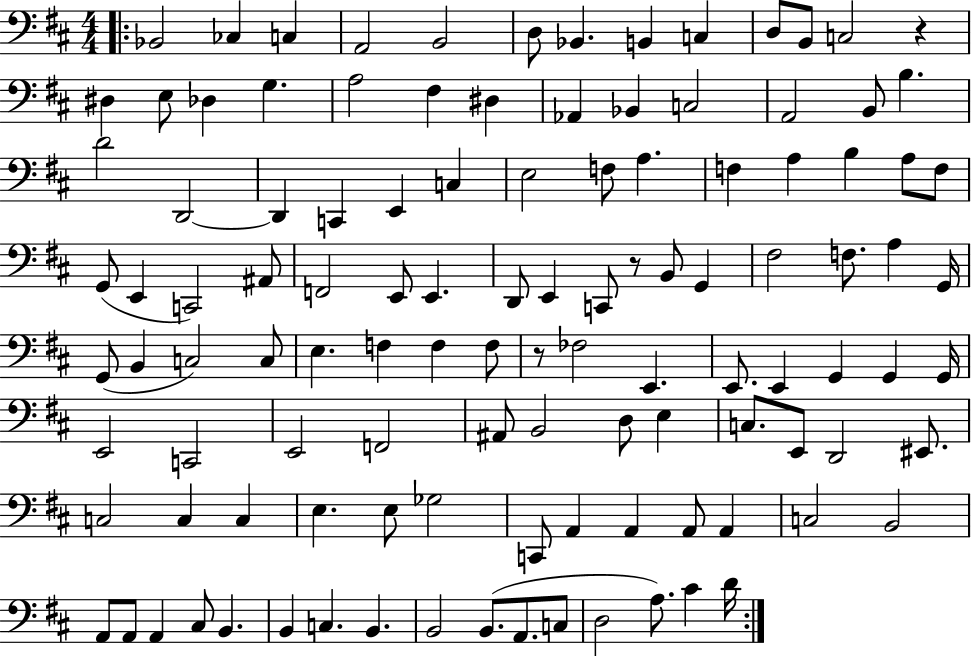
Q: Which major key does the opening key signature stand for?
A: D major